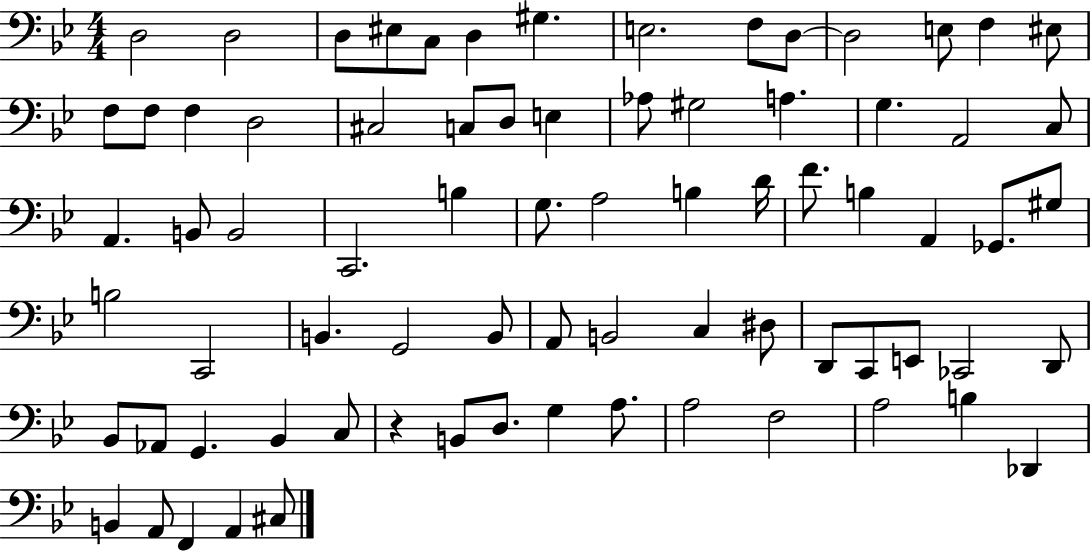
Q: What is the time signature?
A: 4/4